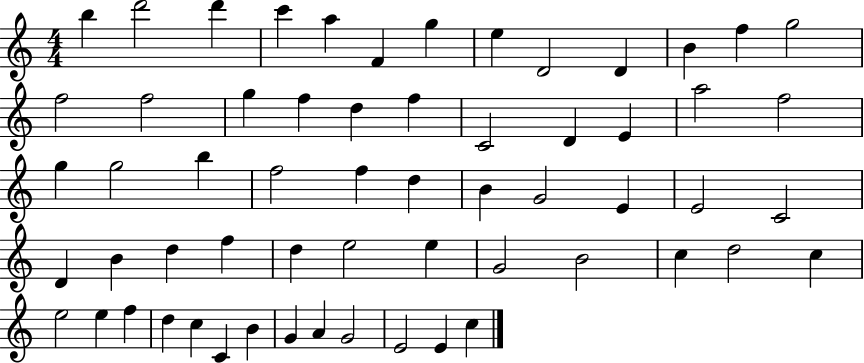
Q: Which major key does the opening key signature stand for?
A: C major